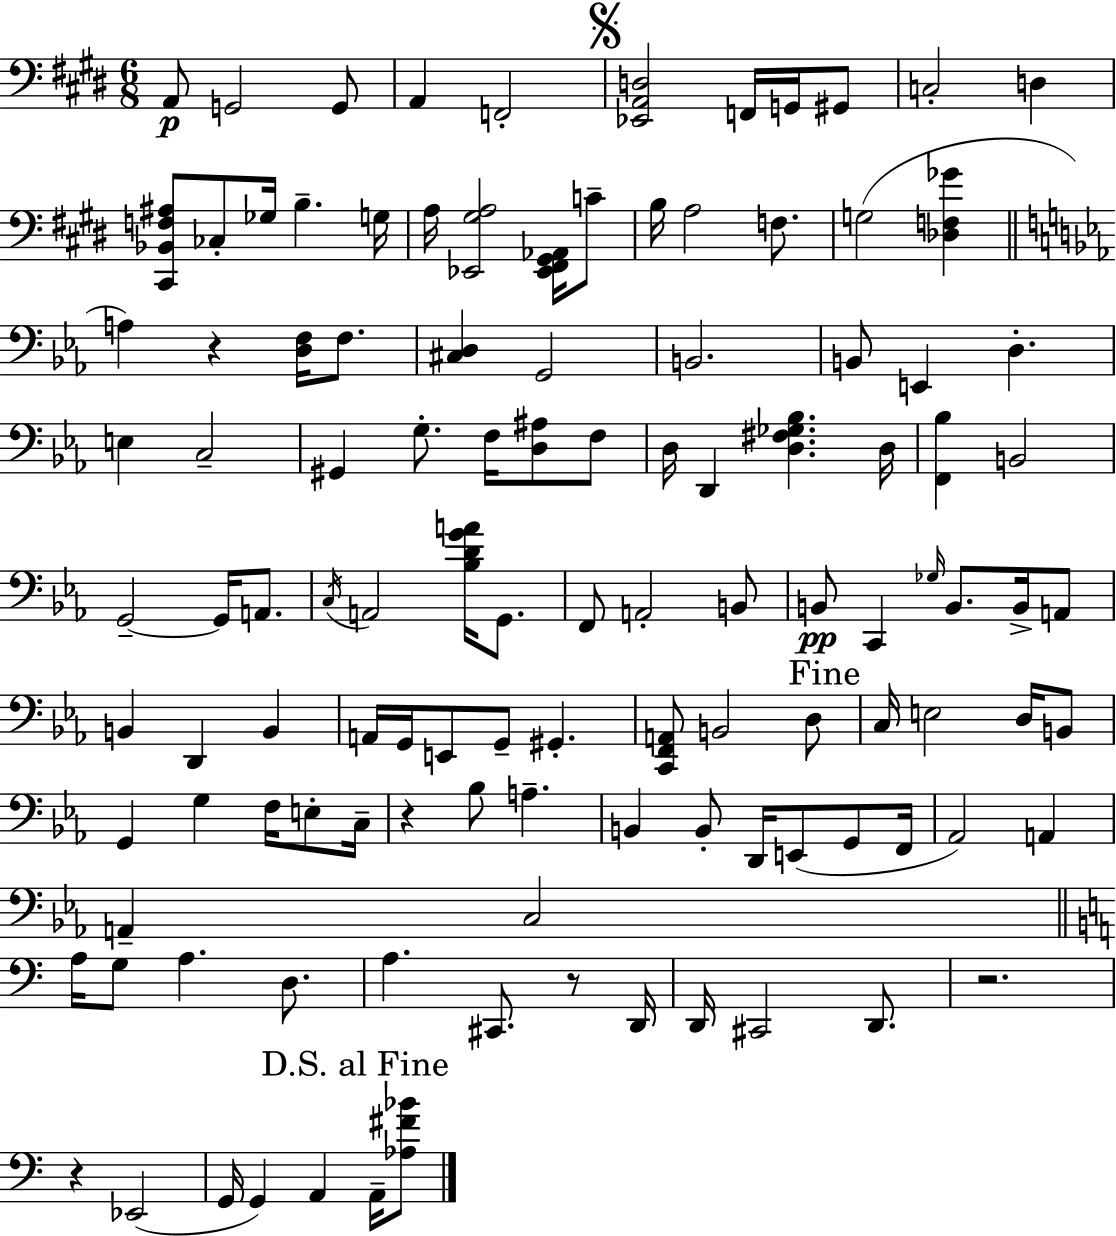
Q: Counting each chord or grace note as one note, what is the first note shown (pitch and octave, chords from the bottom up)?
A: A2